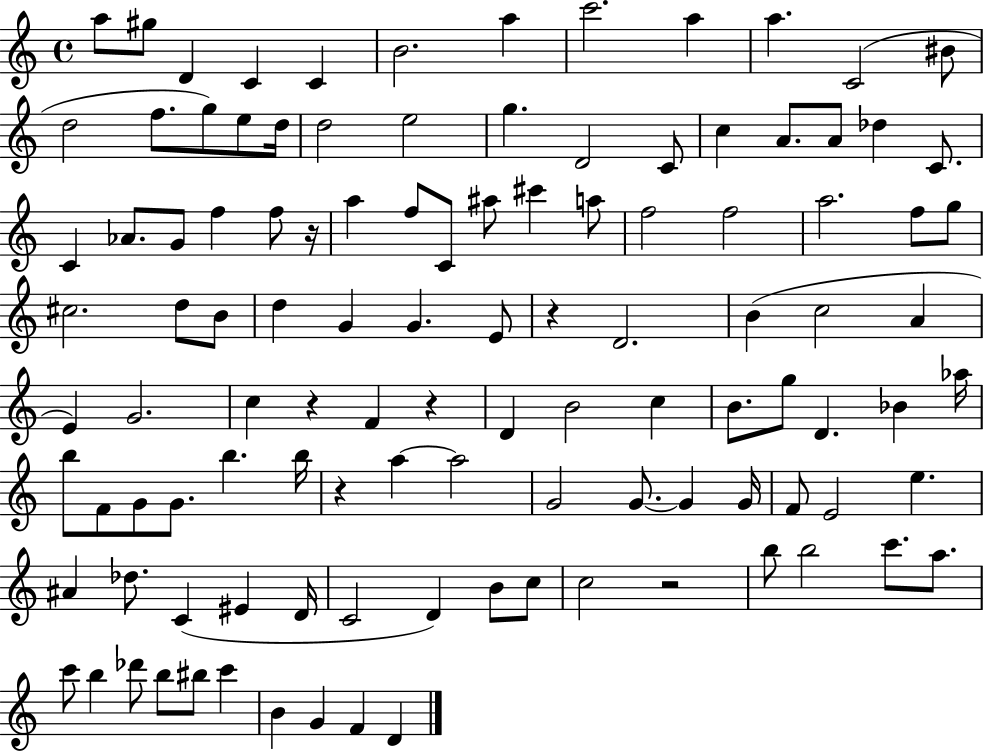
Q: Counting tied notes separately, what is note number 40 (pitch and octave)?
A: F5